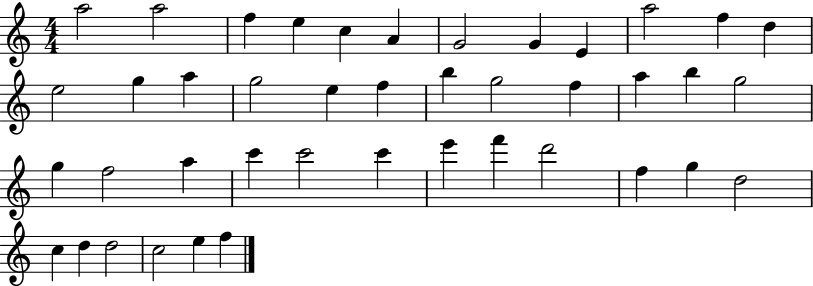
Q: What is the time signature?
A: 4/4